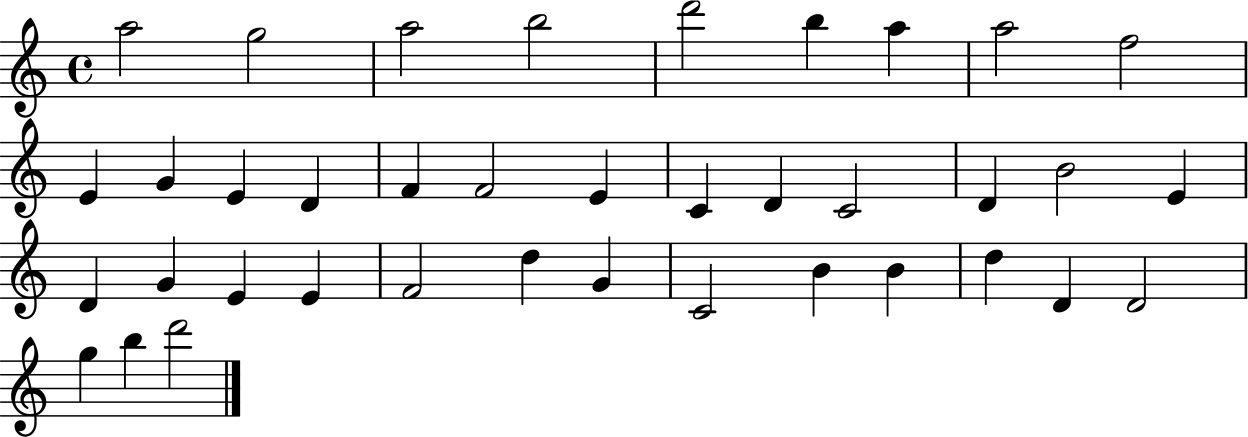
X:1
T:
M:C
L:1/8
K:C
a4 g4 | a4 b4 | d'4 b2 a2 | a4 f4 |
E2 G2 E2 D2 | F2 F4 E2 | C2 D2 C4 | D2 B4 E2 |
D2 G2 E2 E2 | F4 d2 G2 | C4 B2 B2 | d2 D2 D4 |
g2 b2 d'4 |]